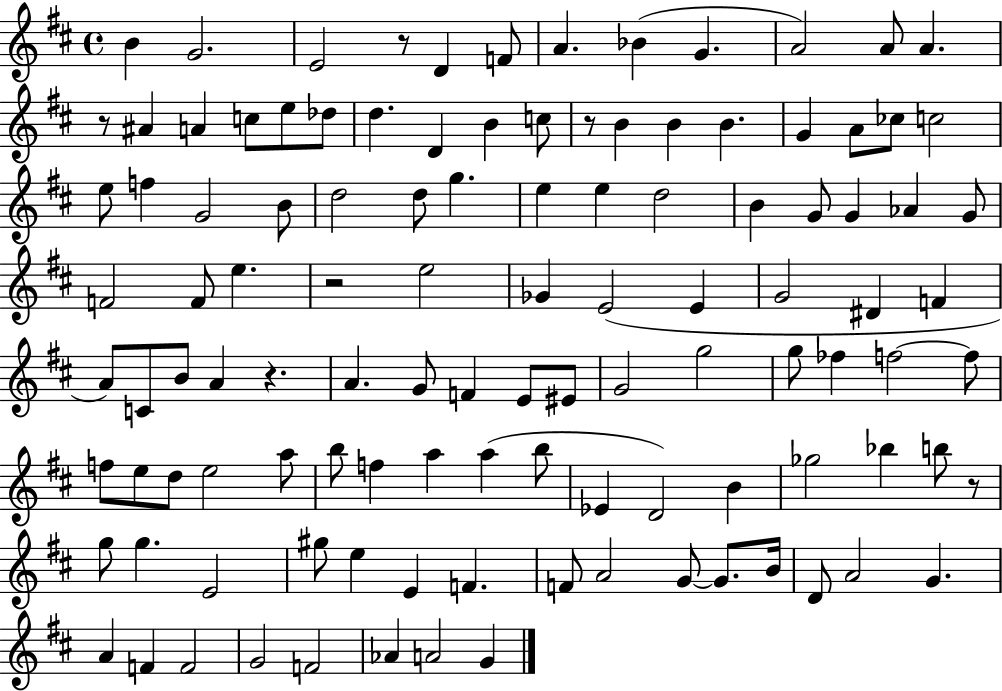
X:1
T:
M:C
L:1/8
K:D
B2 G6 | E4 z D2 =F | A3 (_B2 G3 | A4) A A3 |
z ^A2 =A2 =c e _d | d3 D2 B2 =c | z B2 B2 B3 | G2 A _c =c4 |
e =f2 G4 B | d4 d g3 | e2 e2 d4 | B2 G G2 _A2 G |
=F4 =F e3 | z4 e4 | _G2 (E4 E2 | G4 ^D2 =F2 |
A) =C B A2 z3 | A3 G =F2 E ^E | G4 g4 | g _f2 =f4- =f |
=f e d e4 a | b =f2 a2 (a2 b | _E2 D4) B2 | _g4 _b2 =b z |
g g3 E4 | ^g e2 E2 =F3 | =F A4 G- G3/2 B/2 | D A4 G3 |
A2 =F2 =F4 | G4 =F4 | _A2 =A4 G2 |]